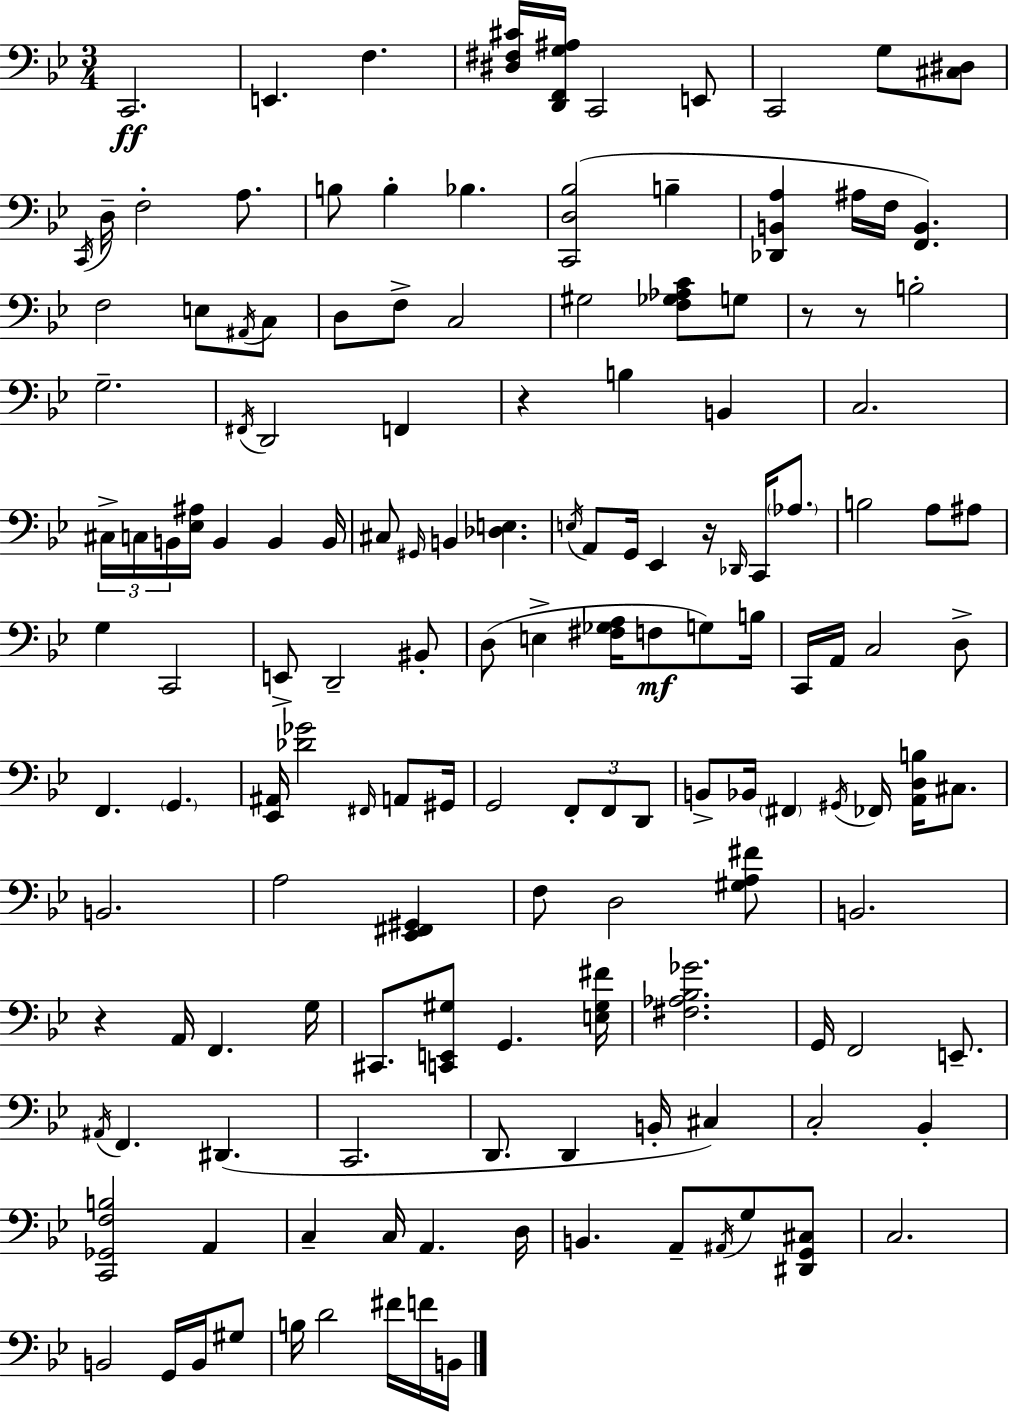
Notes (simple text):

C2/h. E2/q. F3/q. [D#3,F#3,C#4]/s [D2,F2,G3,A#3]/s C2/h E2/e C2/h G3/e [C#3,D#3]/e {C2/s} D3/s F3/h A3/e. B3/e B3/q Bb3/q. [C2,D3,Bb3]/h B3/q [Db2,B2,A3]/q A#3/s F3/s [F2,B2]/q. F3/h E3/e {A#2/s} C3/e D3/e F3/e C3/h G#3/h [F3,Gb3,Ab3,C4]/e G3/e R/e R/e B3/h G3/h. {F#2/s} D2/h F2/q R/q B3/q B2/q C3/h. 3(C#3/s C3/s B2/s) [Eb3,A#3]/s B2/q B2/q B2/s C#3/e {G#2/s} B2/q [Db3,E3]/q. {E3/s} A2/e G2/s Eb2/q R/s {Db2/s} C2/s Ab3/e. B3/h A3/e A#3/e G3/q C2/h E2/e D2/h B#2/e D3/e E3/q [F#3,Gb3,A3]/s F3/e G3/e B3/s C2/s A2/s C3/h D3/e F2/q. G2/q. [Eb2,A#2]/s [Db4,Gb4]/h {F#2/s} A2/e G#2/s G2/h 3(F2/e F2/e D2/e) B2/e Bb2/s F#2/q {G#2/s} Fb2/s [A2,D3,B3]/s C#3/e. B2/h. A3/h [Eb2,F#2,G#2]/q F3/e D3/h [G#3,A3,F#4]/e B2/h. R/q A2/s F2/q. G3/s C#2/e. [C2,E2,G#3]/e G2/q. [E3,G#3,F#4]/s [F#3,Ab3,Bb3,Gb4]/h. G2/s F2/h E2/e. {A#2/s} F2/q. D#2/q. C2/h. D2/e. D2/q B2/s C#3/q C3/h Bb2/q [C2,Gb2,F3,B3]/h A2/q C3/q C3/s A2/q. D3/s B2/q. A2/e {A#2/s} G3/e [D#2,G2,C#3]/e C3/h. B2/h G2/s B2/s G#3/e B3/s D4/h F#4/s F4/s B2/s